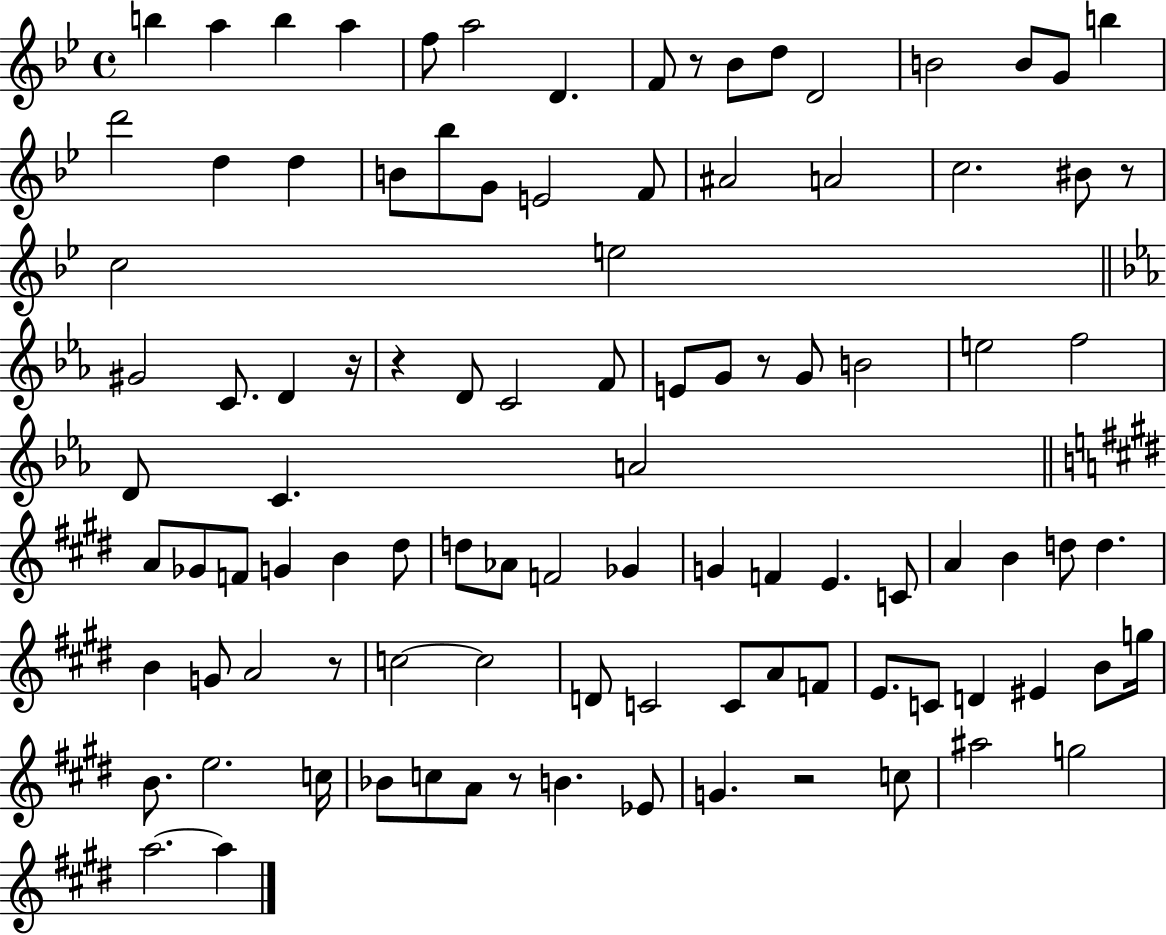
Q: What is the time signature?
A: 4/4